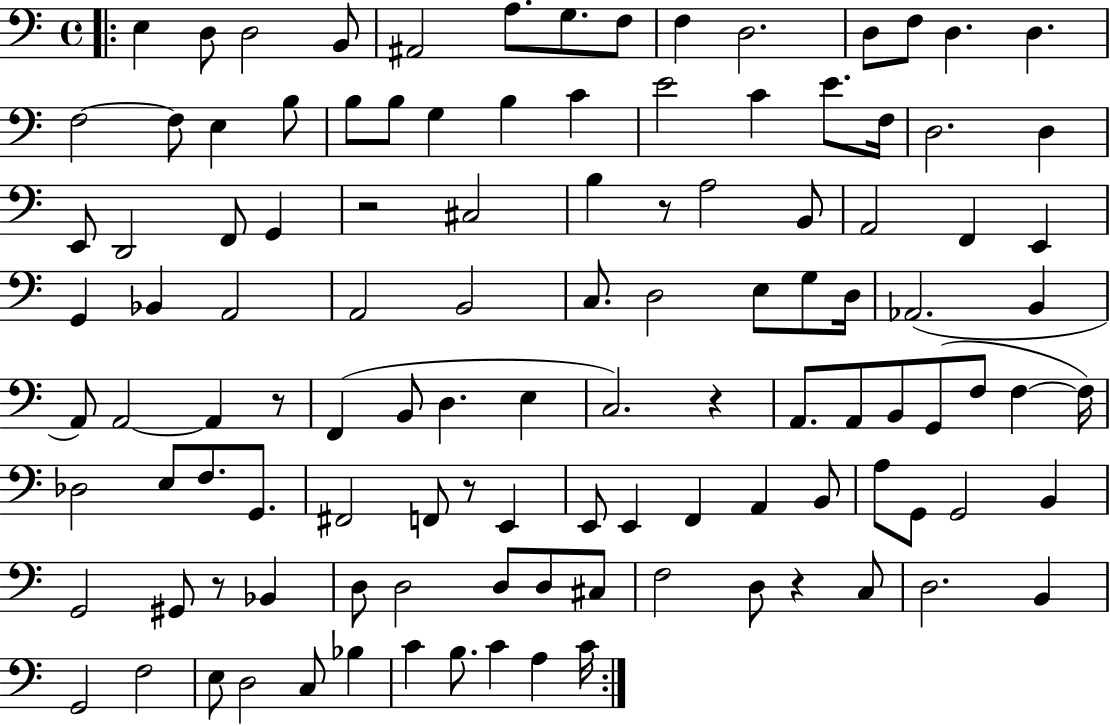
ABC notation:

X:1
T:
M:C
L:1/8
K:C clef=bass
|: E,2 D, D,4 B,, | ^A,,4 =A,3/2 G,3/2 F, | F,2 D,6 | D, F, D,3 D,3 |
F,4- F, E,2 B, | B, B, G,2 B,2 C2 | E4 C2 E3/2 F,/2 | D,6 D,2 |
E,, D,,4 F,, G,,2 | z4 ^C,4 | B,2 z A,4 B,, | A,,4 F,,2 E,,2 |
G,,2 _B,,2 A,,4 | A,,4 B,,4 | C,3/2 D,4 E, G, D,/2 | (_A,,6 B,,2 |
A,,) A,,4- A,,2 z | (F,,2 B,, D,3 E,2 | C,6) z2 | A,,3/2 A,, B,, (G,, F, F,2- F,/2) |
_D,4 E, F,3/2 G,,3/2 | ^F,,4 =F,, z E,,2 | E,, E,,2 F,,2 A,,2 B,, | A, G,, G,,4 B,,2 |
G,,4 ^G,, z _B,,2 | D, D,4 D, D, ^C, | F,4 D, z2 C, | D,6 B,,2 |
G,,4 F,4 | E, D,4 C, _B,2 | C2 B,3/2 C2 A,2 C/2 :|